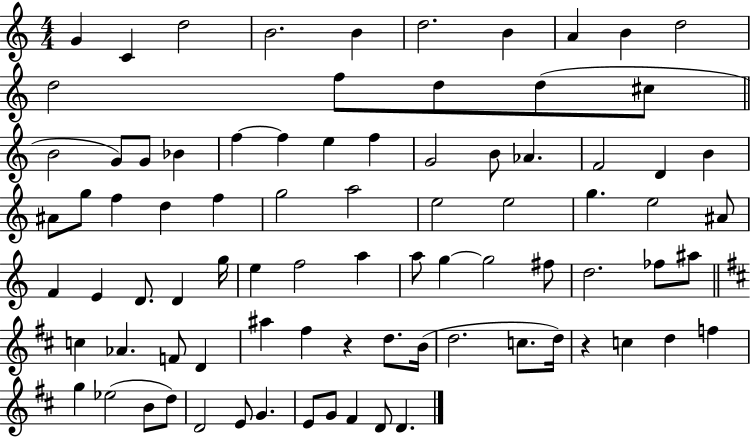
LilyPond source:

{
  \clef treble
  \numericTimeSignature
  \time 4/4
  \key c \major
  g'4 c'4 d''2 | b'2. b'4 | d''2. b'4 | a'4 b'4 d''2 | \break d''2 f''8 d''8 d''8( cis''8 | \bar "||" \break \key c \major b'2 g'8) g'8 bes'4 | f''4~ f''4 e''4 f''4 | g'2 b'8 aes'4. | f'2 d'4 b'4 | \break ais'8 g''8 f''4 d''4 f''4 | g''2 a''2 | e''2 e''2 | g''4. e''2 ais'8 | \break f'4 e'4 d'8. d'4 g''16 | e''4 f''2 a''4 | a''8 g''4~ g''2 fis''8 | d''2. fes''8 ais''8 | \break \bar "||" \break \key d \major c''4 aes'4. f'8 d'4 | ais''4 fis''4 r4 d''8. b'16( | d''2. c''8. d''16) | r4 c''4 d''4 f''4 | \break g''4 ees''2( b'8 d''8) | d'2 e'8 g'4. | e'8 g'8 fis'4 d'8 d'4. | \bar "|."
}